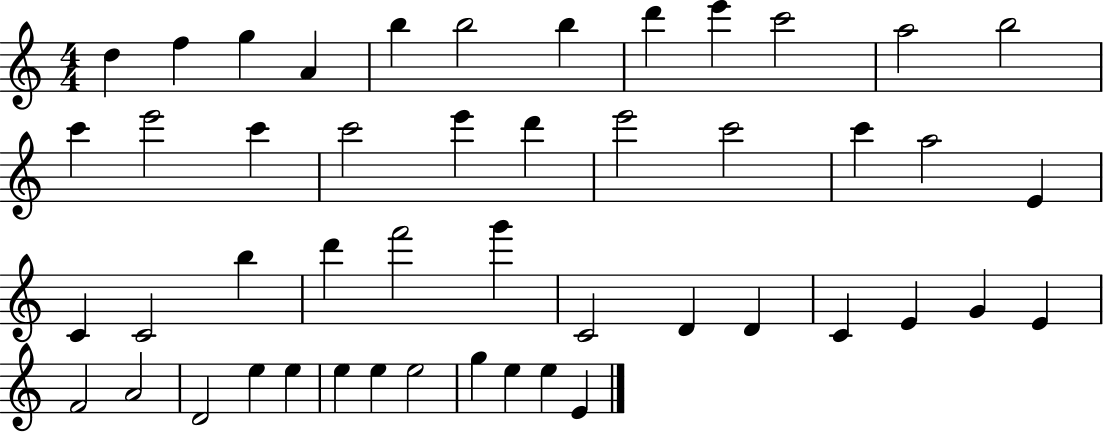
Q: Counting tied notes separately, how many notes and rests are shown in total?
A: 48